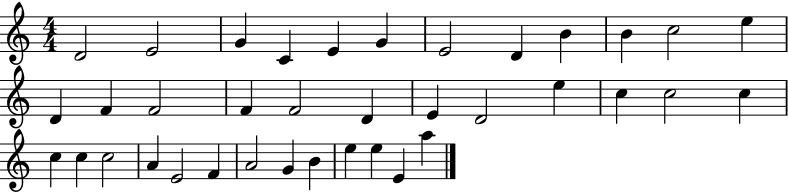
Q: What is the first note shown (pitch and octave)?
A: D4